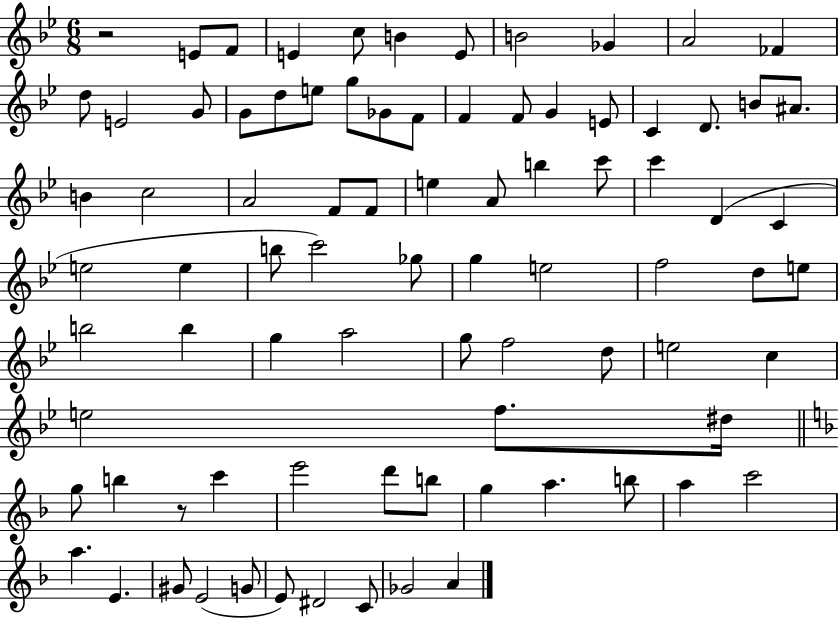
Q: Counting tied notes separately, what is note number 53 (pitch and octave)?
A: A5